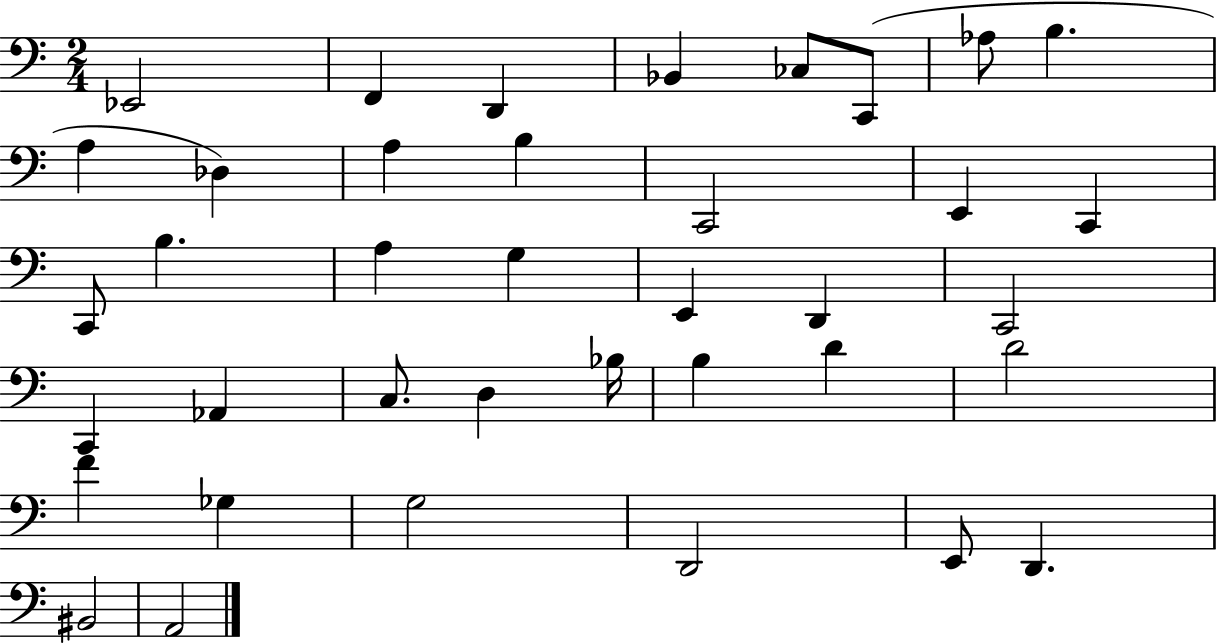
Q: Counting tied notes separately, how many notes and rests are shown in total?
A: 38